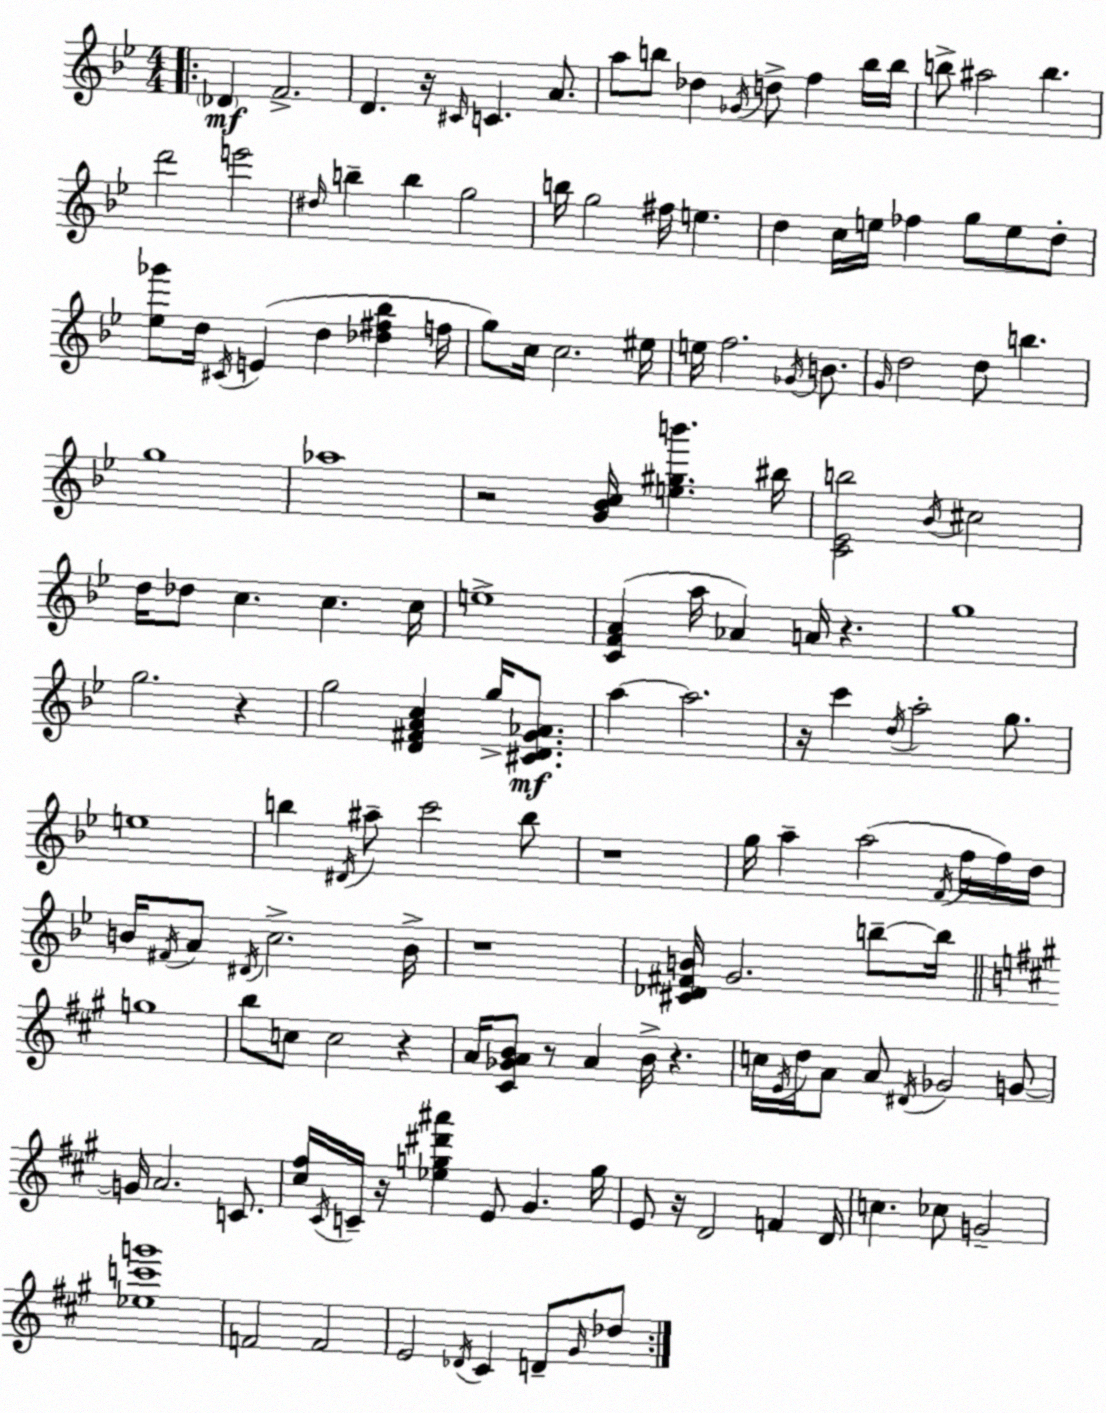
X:1
T:
M:4/4
L:1/8
K:Gm
|: !mf!_D2 !accent!F6 | D3 z/2 {^C/2} =C3 A3/2 | a =b _d2 {/_G/2} !accent!=d f2 =b/2 =b/2 | !accent!=b ^a4 =b3 |
d'4 =e'4 | {^d/2} !tenuto!=b2 =b2 g4 | =b/2 g4 ^f/2 =e3 | d2 c/2 =e/2 _f2 g =e .d |
[e_g'] d/2 {/^C/2} (=E2 d2 [_d^fb]2 =f/2 | g) c/2 c6 ^e/2 | =e/2 f6 {/_G/2} =B3/2 | {G/2} d4 d =b3 |
g8 | _a8 | z4 [GBc]/2 [=e^g=b']3 ^b/2 | [CE=b]4 {/_B/2} ^c4 |
d/2 _d c3 c3 c/2 | !accent!=e8 | ([CFA]2 a/2 _A2) =A/2 z3 | g8 |
g6 z2 | g4 [D^FAc]2 !accent!g/2 !mf![^CDG_A]3/2 | a2- a6 | z/2 c'2 {/d/2} .a4 g3/2 |
=e8 | =b2 {/^D/2} !tenuto!^a c'4 =b | z8 | g/2 !tenuto!a2 (a4 {/F/2} f/2 f/2) d/2 |
=B/2 {/^F/2} A {/^D/2} !accent!c6 !accent!=B/2 | z8 | [^C_D^F=B]/2 G6 !tenuto!=b- =b/2 ||
K:A
=g8 | b =c =c4 z2 | A/2 [C_GAB] z A2 !accent!B/2 z3 | =c/2 {/E/2} d/2 A A {/^D/2} _G4 =G- |
=G/2 A6 =C3/2 | [cf]/2 {/C/2} !tenuto!=C/2 z/2 [_e=g^d'^a']2 =E ^G3 =g/2 | E z/2 D4 =F2 D/2 | =c3 _c !tenuto!=G4 |
[_e=c'=g']8 | =F4 =F4 | E4 {/_D/2} C2 !tenuto!=D {G/2} _d :|